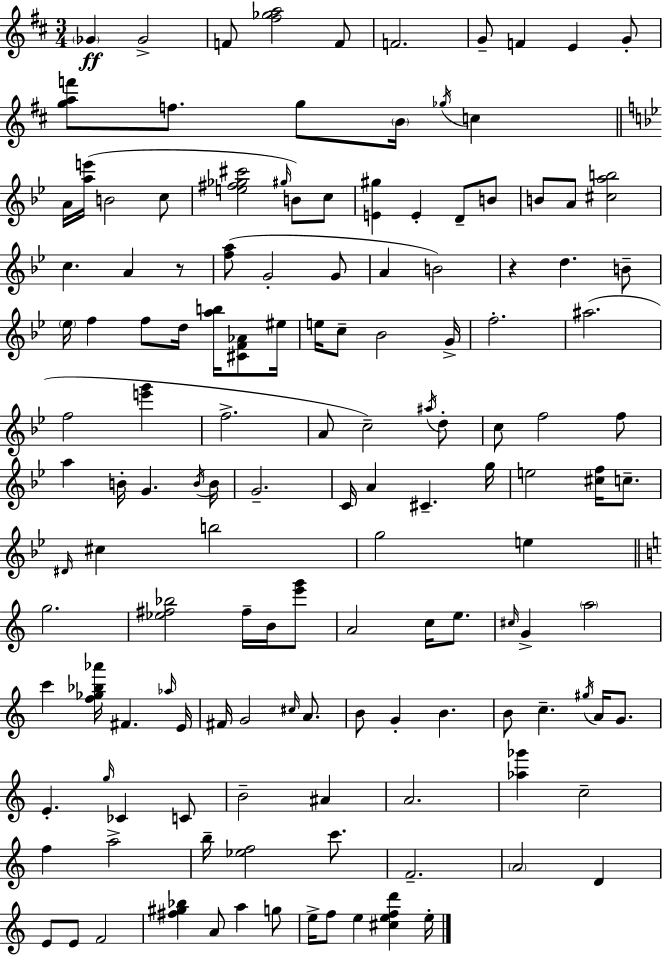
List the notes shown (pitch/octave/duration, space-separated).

Gb4/q Gb4/h F4/e [F#5,Gb5,A5]/h F4/e F4/h. G4/e F4/q E4/q G4/e [G5,A5,F6]/e F5/e. G5/e B4/s {Gb5/s} C5/q A4/s [A5,E6]/s B4/h C5/e [E5,F#5,Gb5,C#6]/h {G#5/s} B4/e C5/e [E4,G#5]/q E4/q D4/e B4/e B4/e A4/e [C#5,A5,B5]/h C5/q. A4/q R/e [F5,A5]/e G4/h G4/e A4/q B4/h R/q D5/q. B4/e Eb5/s F5/q F5/e D5/s [A5,B5]/s [C#4,F4,Ab4]/e E#5/s E5/s C5/e Bb4/h G4/s F5/h. A#5/h. F5/h [E6,G6]/q F5/h. A4/e C5/h {A#5/s} D5/e C5/e F5/h F5/e A5/q B4/s G4/q. {B4/s} B4/s G4/h. C4/s A4/q C#4/q. G5/s E5/h [C#5,F5]/s C5/e. {D#4/s} C#5/q B5/h G5/h E5/q G5/h. [Eb5,F#5,Bb5]/h F#5/s B4/s [E6,G6]/e A4/h C5/s E5/e. {C#5/s} G4/q A5/h C6/q [F5,Gb5,Bb5,Ab6]/s F#4/q. {Ab5/s} E4/s F#4/s G4/h {C#5/s} A4/e. B4/e G4/q B4/q. B4/e C5/q. {G#5/s} A4/s G4/e. E4/q. {G5/s} Cb4/q C4/e B4/h A#4/q A4/h. [Ab5,Gb6]/q C5/h F5/q A5/h B5/s [Eb5,F5]/h C6/e. F4/h. A4/h D4/q E4/e E4/e F4/h [F#5,G#5,Bb5]/q A4/e A5/q G5/e E5/s F5/e E5/q [C#5,E5,F5,D6]/q E5/s